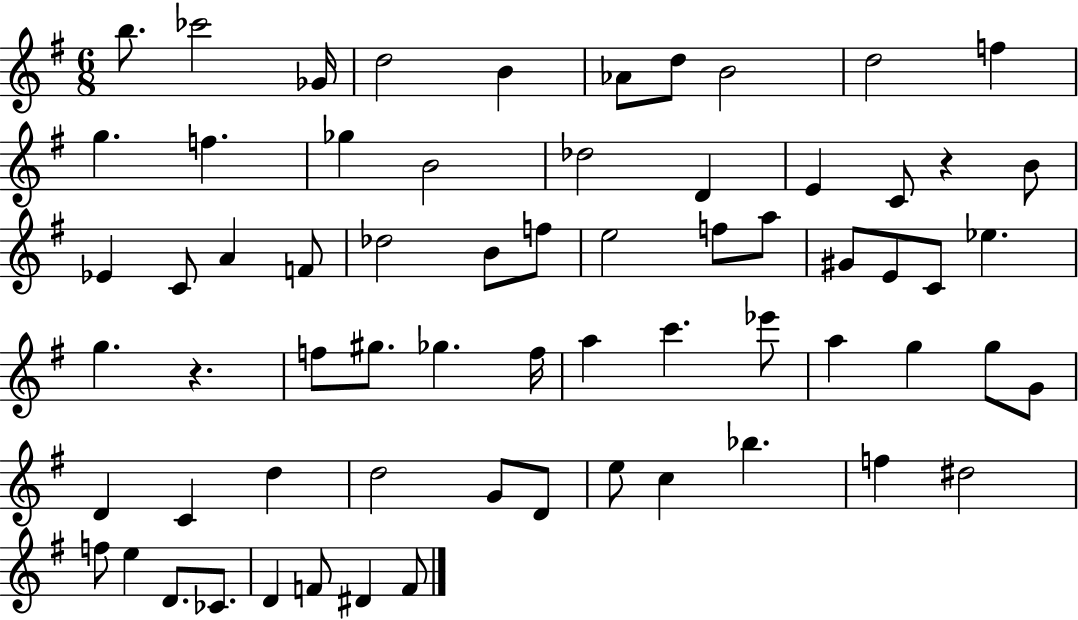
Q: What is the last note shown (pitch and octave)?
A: F4